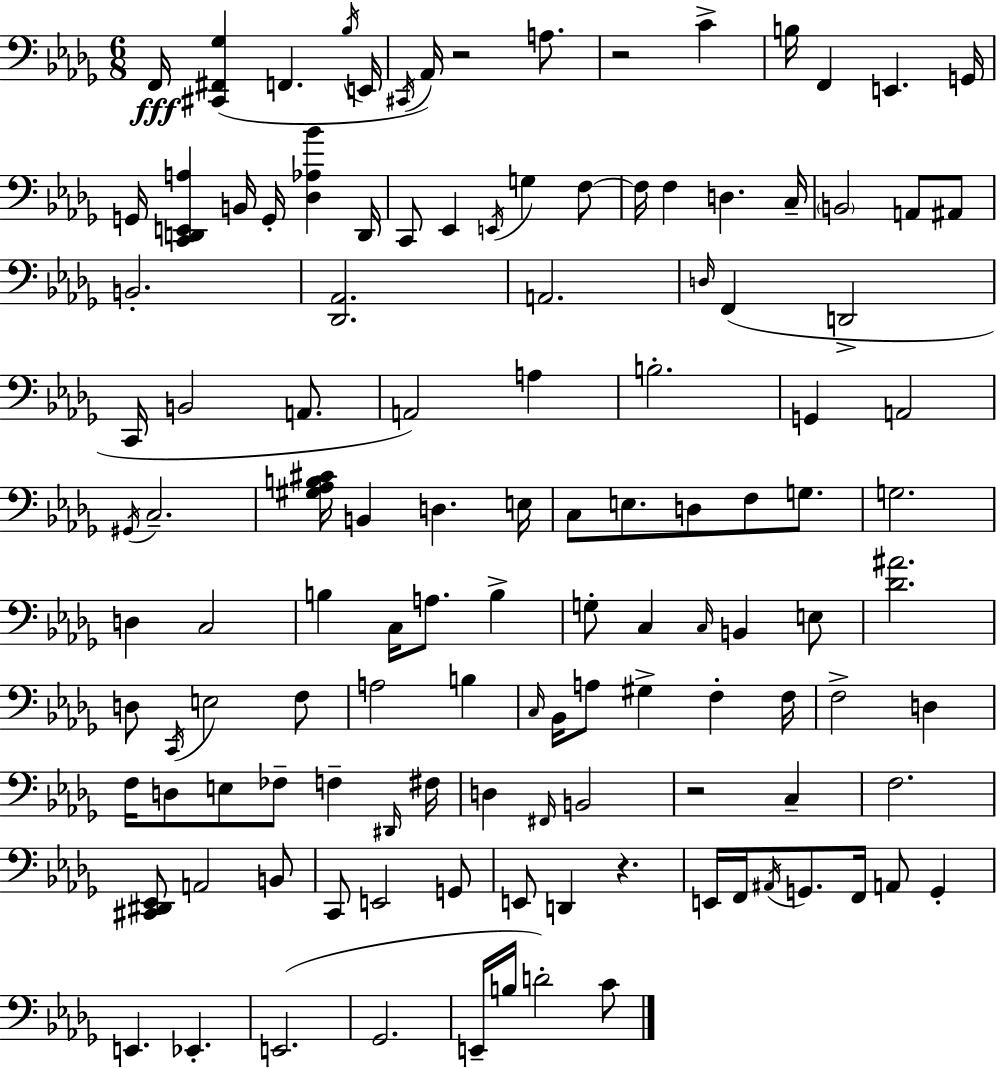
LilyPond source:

{
  \clef bass
  \numericTimeSignature
  \time 6/8
  \key bes \minor
  f,16\fff <cis, fis, ges>4( f,4. \acciaccatura { bes16 } e,16 | \acciaccatura { cis,16 } aes,16) r2 a8. | r2 c'4-> | b16 f,4 e,4. g,16 | \break g,16 <c, d, e, a>4 b,16 g,16-. <des aes bes'>4 d,16 | c,8 ees,4 \acciaccatura { e,16 } g4 f8~ | f16 f4 d4. c16-- | \parenthesize b,2 a,8 ais,8 | \break b,2.-. | <des, aes,>2. | a,2. | \grace { d16 } f,4( d,2-> | \break c,16 b,2 a,8. | a,2) a4 | b2.-. | g,4 a,2 | \break \acciaccatura { gis,16 } c2.-- | <gis aes b cis'>16 b,4 d4. e16 | c8 e8. d8 f8 g8. | g2. | \break d4 c2 | b4 c16 a8. b4-> | g8-. c4 \grace { c16 } b,4 e8 | <des' ais'>2. | \break d8 \acciaccatura { c,16 } e2 f8 | a2 b4 | \grace { c16 } bes,16 a8 gis4-> f4-. f16 | f2-> d4 | \break f16 d8 e8 fes8-- f4-- \grace { dis,16 } fis16 | d4 \grace { fis,16 } b,2 | r2 c4-- | f2. | \break <cis, dis, ees,>8 a,2 b,8 | c,8 e,2 g,8 | e,8 d,4 r4. | e,16 f,16 \acciaccatura { ais,16 } g,8. f,16 a,8 g,4-. | \break e,4. ees,4.-. | e,2.( | ges,2. | e,16-- b16 d'2-.) c'8 | \break \bar "|."
}